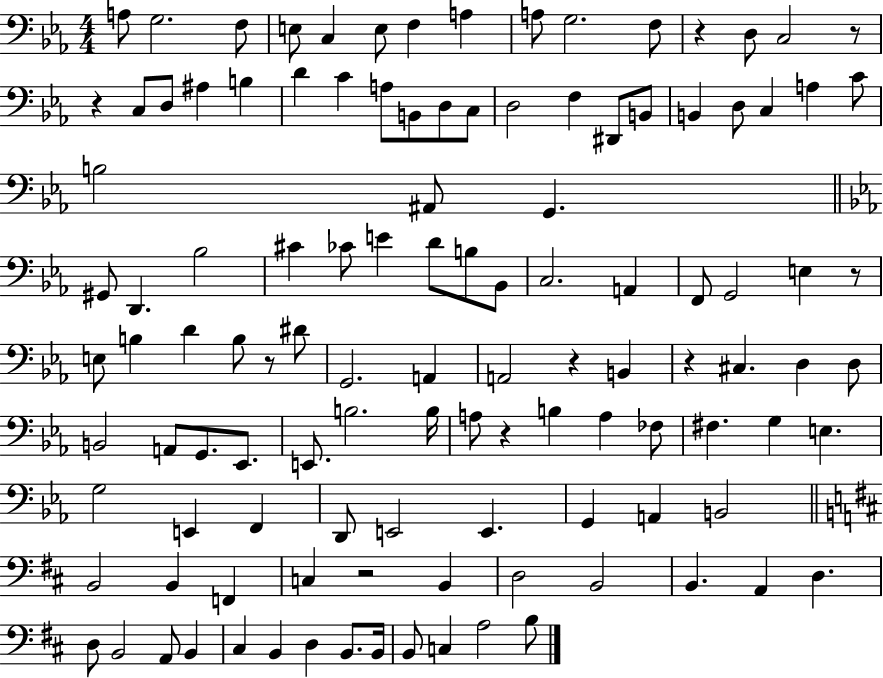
A3/e G3/h. F3/e E3/e C3/q E3/e F3/q A3/q A3/e G3/h. F3/e R/q D3/e C3/h R/e R/q C3/e D3/e A#3/q B3/q D4/q C4/q A3/e B2/e D3/e C3/e D3/h F3/q D#2/e B2/e B2/q D3/e C3/q A3/q C4/e B3/h A#2/e G2/q. G#2/e D2/q. Bb3/h C#4/q Cb4/e E4/q D4/e B3/e Bb2/e C3/h. A2/q F2/e G2/h E3/q R/e E3/e B3/q D4/q B3/e R/e D#4/e G2/h. A2/q A2/h R/q B2/q R/q C#3/q. D3/q D3/e B2/h A2/e G2/e. Eb2/e. E2/e. B3/h. B3/s A3/e R/q B3/q A3/q Fb3/e F#3/q. G3/q E3/q. G3/h E2/q F2/q D2/e E2/h E2/q. G2/q A2/q B2/h B2/h B2/q F2/q C3/q R/h B2/q D3/h B2/h B2/q. A2/q D3/q. D3/e B2/h A2/e B2/q C#3/q B2/q D3/q B2/e. B2/s B2/e C3/q A3/h B3/e